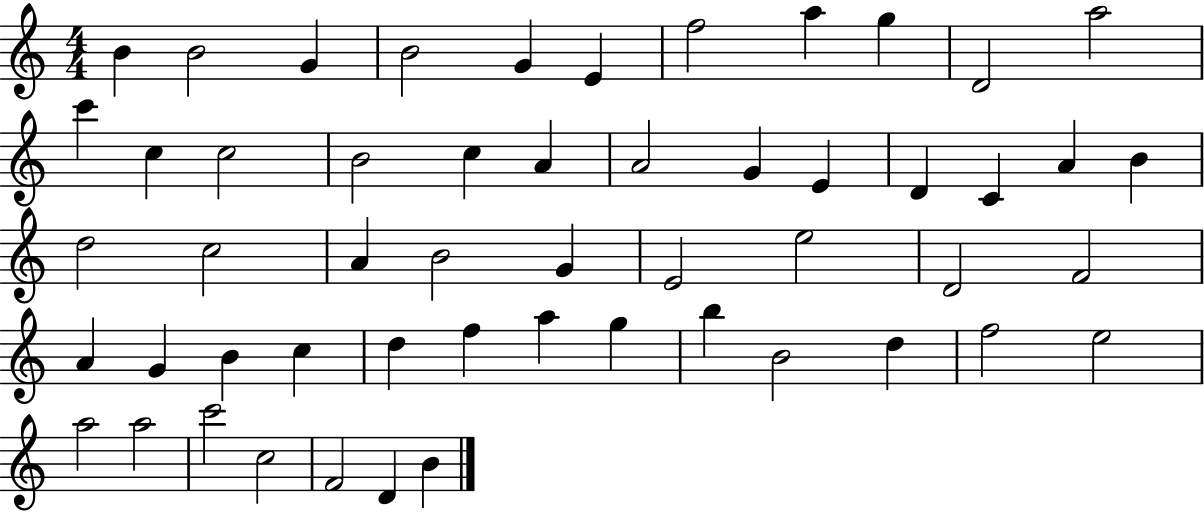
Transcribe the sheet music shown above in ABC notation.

X:1
T:
M:4/4
L:1/8
K:C
B2 B4 G2 | B4 G2 E2 | f4 a2 g2 | D4 a4 |
c'2 c2 c4 | B4 c2 A2 | A4 G2 E2 | D2 C2 A2 B2 |
d4 c4 | A2 B4 G2 | E4 e4 | D4 F4 |
A2 G2 B2 c2 | d2 f2 a2 g2 | b2 B4 d2 | f4 e4 |
a4 a4 | c'4 c4 | F4 D2 B2 |]